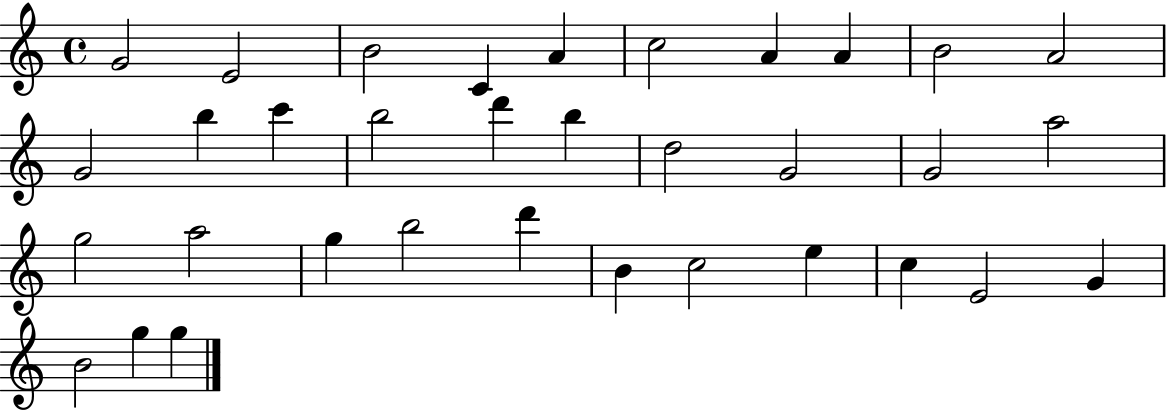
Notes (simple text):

G4/h E4/h B4/h C4/q A4/q C5/h A4/q A4/q B4/h A4/h G4/h B5/q C6/q B5/h D6/q B5/q D5/h G4/h G4/h A5/h G5/h A5/h G5/q B5/h D6/q B4/q C5/h E5/q C5/q E4/h G4/q B4/h G5/q G5/q